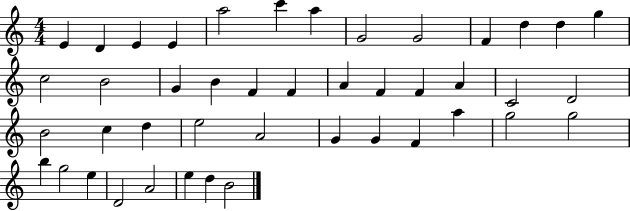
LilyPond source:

{
  \clef treble
  \numericTimeSignature
  \time 4/4
  \key c \major
  e'4 d'4 e'4 e'4 | a''2 c'''4 a''4 | g'2 g'2 | f'4 d''4 d''4 g''4 | \break c''2 b'2 | g'4 b'4 f'4 f'4 | a'4 f'4 f'4 a'4 | c'2 d'2 | \break b'2 c''4 d''4 | e''2 a'2 | g'4 g'4 f'4 a''4 | g''2 g''2 | \break b''4 g''2 e''4 | d'2 a'2 | e''4 d''4 b'2 | \bar "|."
}